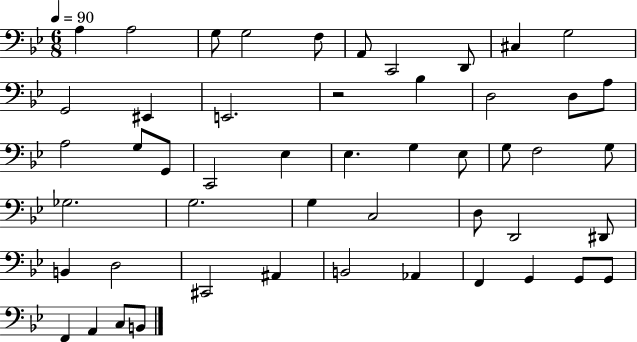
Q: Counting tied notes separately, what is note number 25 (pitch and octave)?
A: Eb3